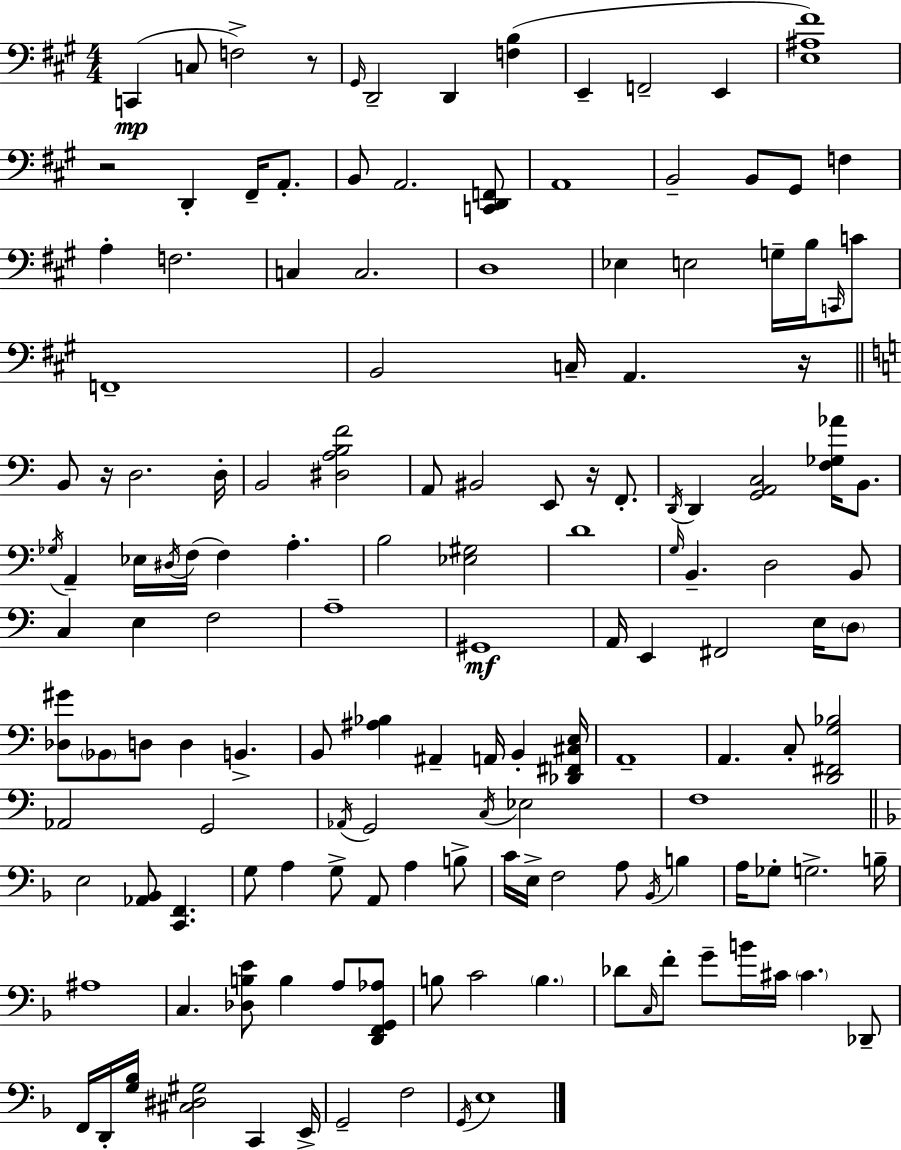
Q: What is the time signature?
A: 4/4